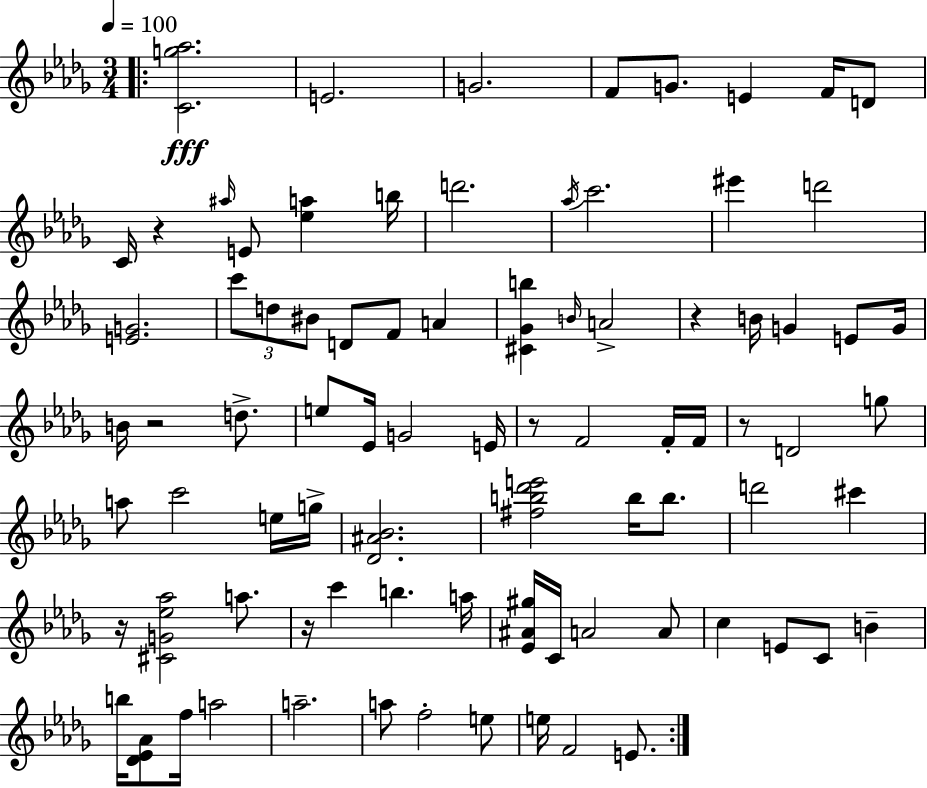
[C4,G5,Ab5]/h. E4/h. G4/h. F4/e G4/e. E4/q F4/s D4/e C4/s R/q {A#5/s} E4/e [Eb5,A5]/q B5/s D6/h. {Ab5/s} C6/h. E#6/q D6/h [E4,G4]/h. 3(C6/e D5/e B#4/e) D4/e F4/e A4/q [C#4,Gb4,B5]/q {B4/s} A4/h R/q B4/s G4/q E4/e G4/s B4/s R/h D5/e. E5/e Eb4/s G4/h E4/s R/e F4/h F4/s F4/s R/e D4/h G5/e A5/e C6/h E5/s G5/s [Db4,A#4,Bb4]/h. [F#5,B5,Db6,E6]/h B5/s B5/e. D6/h C#6/q R/s [C#4,G4,Eb5,Ab5]/h A5/e. R/s C6/q B5/q. A5/s [Eb4,A#4,G#5]/s C4/s A4/h A4/e C5/q E4/e C4/e B4/q B5/s [Db4,Eb4,Ab4]/e F5/s A5/h A5/h. A5/e F5/h E5/e E5/s F4/h E4/e.